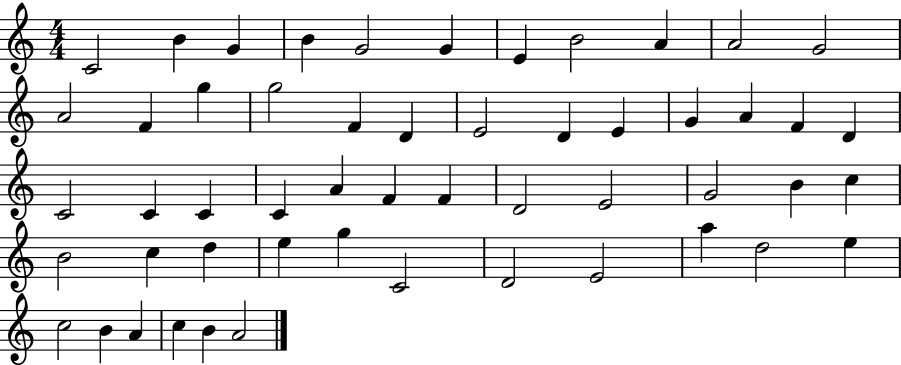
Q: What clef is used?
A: treble